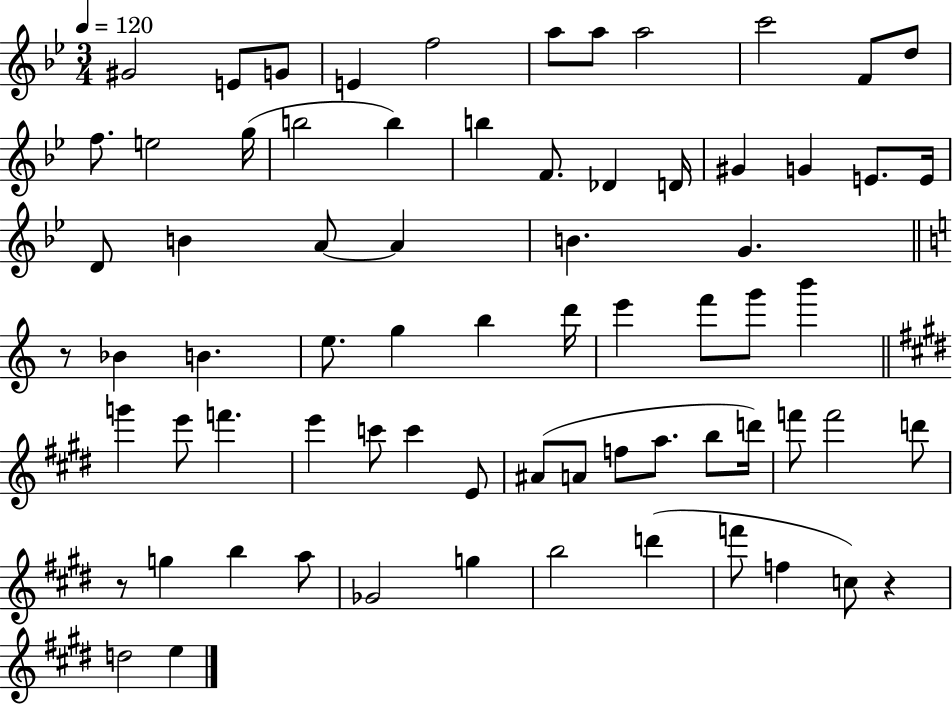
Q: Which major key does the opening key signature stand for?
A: Bb major